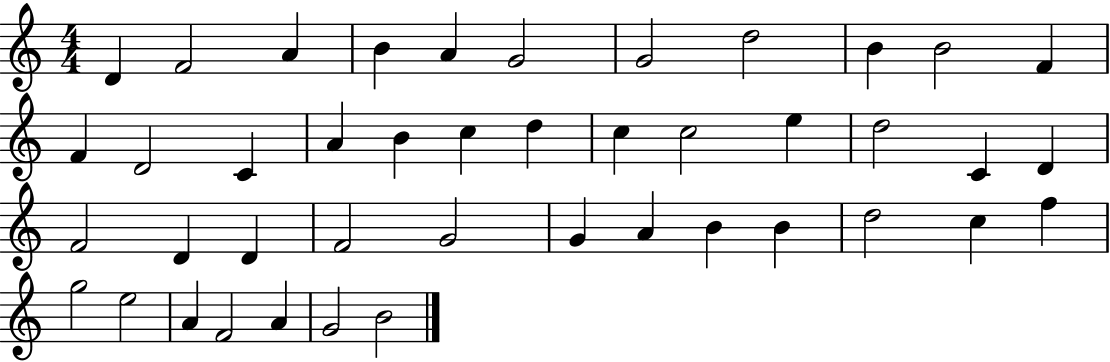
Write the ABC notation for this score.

X:1
T:
M:4/4
L:1/8
K:C
D2 F4 A2 | B2 A2 G4 | G4 d4 | B2 B4 F2 |
F2 D4 C2 | A2 B2 c2 d2 | c2 c4 e2 | d4 C2 D2 |
F4 D2 D2 | F4 G4 | G2 A2 B2 B2 | d4 c2 f2 |
g4 e4 | A2 F4 A2 | G4 B4 |]